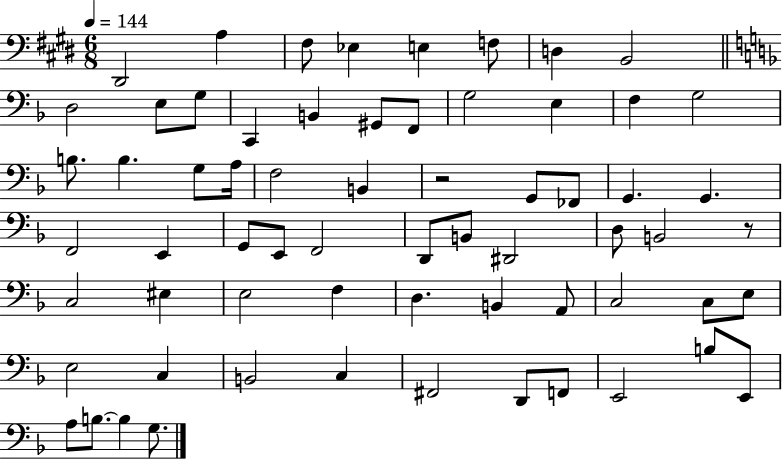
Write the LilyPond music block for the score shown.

{
  \clef bass
  \numericTimeSignature
  \time 6/8
  \key e \major
  \tempo 4 = 144
  dis,2 a4 | fis8 ees4 e4 f8 | d4 b,2 | \bar "||" \break \key f \major d2 e8 g8 | c,4 b,4 gis,8 f,8 | g2 e4 | f4 g2 | \break b8. b4. g8 a16 | f2 b,4 | r2 g,8 fes,8 | g,4. g,4. | \break f,2 e,4 | g,8 e,8 f,2 | d,8 b,8 dis,2 | d8 b,2 r8 | \break c2 eis4 | e2 f4 | d4. b,4 a,8 | c2 c8 e8 | \break e2 c4 | b,2 c4 | fis,2 d,8 f,8 | e,2 b8 e,8 | \break a8 b8.~ b4 g8. | \bar "|."
}